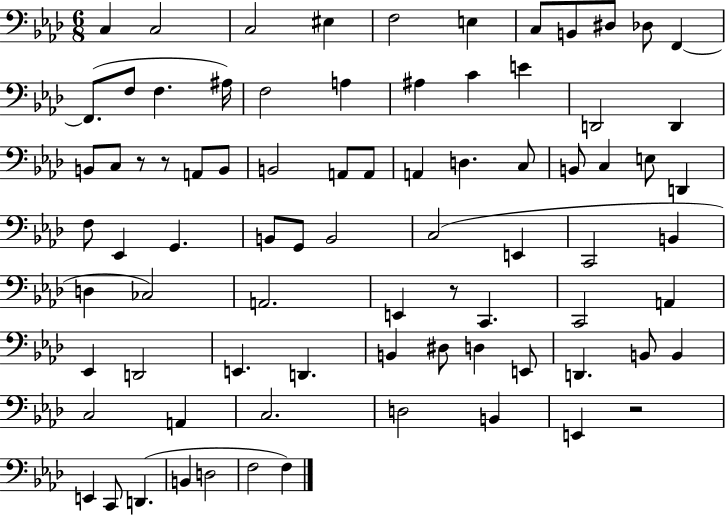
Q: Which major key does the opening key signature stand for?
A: Ab major